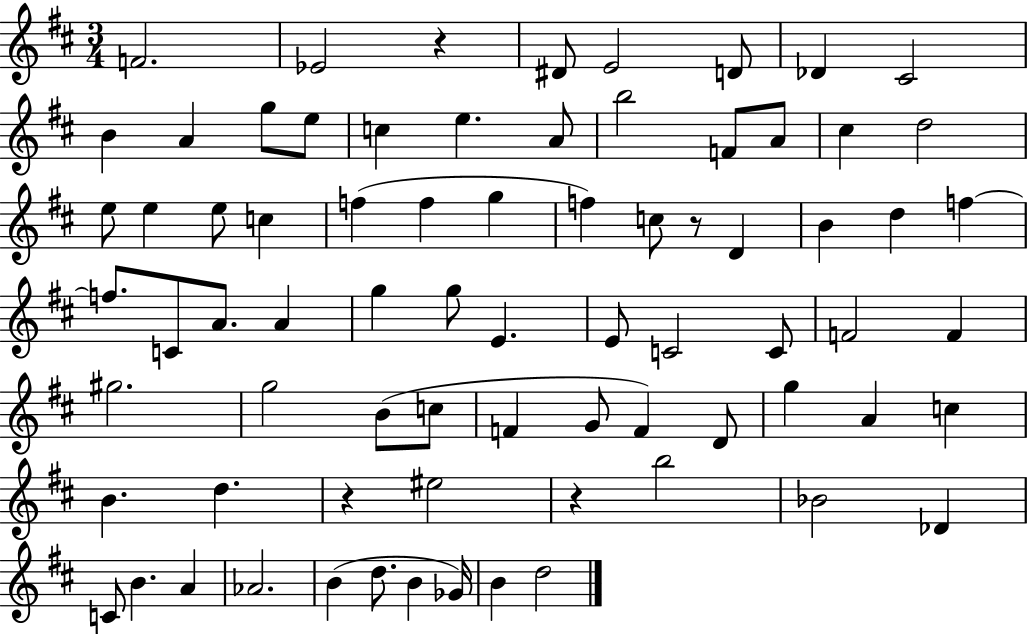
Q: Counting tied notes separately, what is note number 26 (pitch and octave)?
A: G5